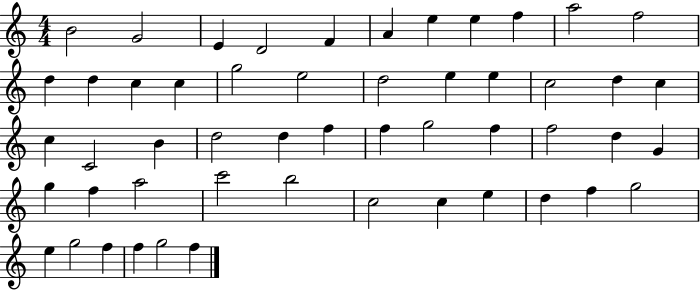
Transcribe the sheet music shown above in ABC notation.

X:1
T:
M:4/4
L:1/8
K:C
B4 G4 | E2 D4 F2 | A2 e2 e2 f2 | a4 f4 |
d2 d2 c2 c2 | g4 e4 | d4 e2 e2 | c4 d2 c2 |
c2 C4 B2 | d4 d2 f2 | f2 g4 f2 | f4 d2 G2 |
g2 f2 a4 | c'4 b4 | c4 c2 e2 | d2 f2 g4 |
e2 g4 f2 | f2 g4 f2 |]